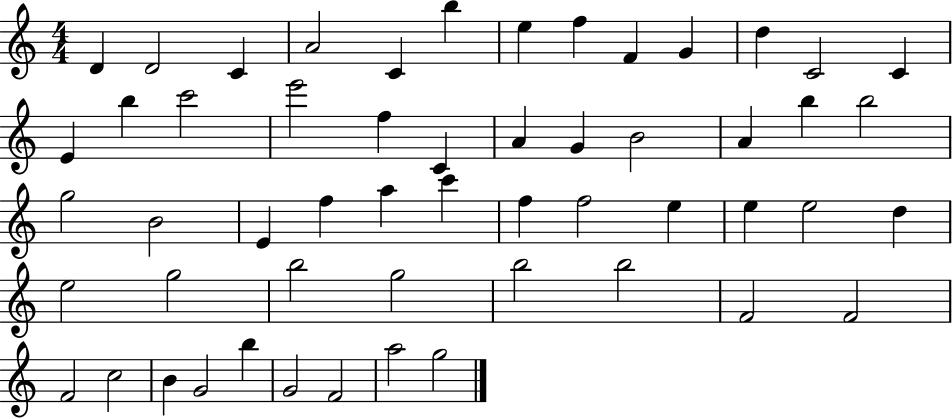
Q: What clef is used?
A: treble